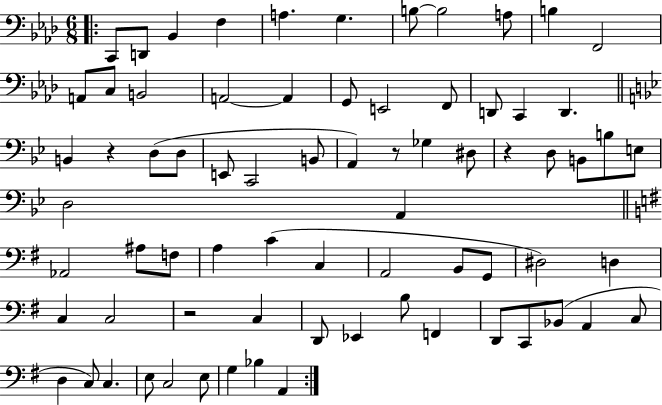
X:1
T:
M:6/8
L:1/8
K:Ab clef=bass
|: C,, =D,, B,,2 F,2 | =A,3 G,3 | =B,- =B,4 =A, | =B,2 F,,4 |
=A,, C, =B,,4 | =A,,4- =A,,2 | G,, =E,,4 F,, | =D,, C,,2 =D,,3 ||
K:Bb clef=bass
=B,,2 z2 (D, D, | =E,, C,,4 =B,, | A,,2) z _G,2 ^D, | z2 D, =B,, =B, =E, |
D,4 A,,2 ||
K:Em clef=bass
_A,,4 ^A, =F, | A,2 (C2 C,2 | A,,4 B,, G,, | ^D,4) =D,2 |
C,2 C,4 | z4 C,2 | D,, _E,,2 B, =F,,2 | D,, C,, (_B,, A,,2 C, |
D,2 C,) C,3 | E, C,4 E, | G,2 _B,2 A,,2 :|